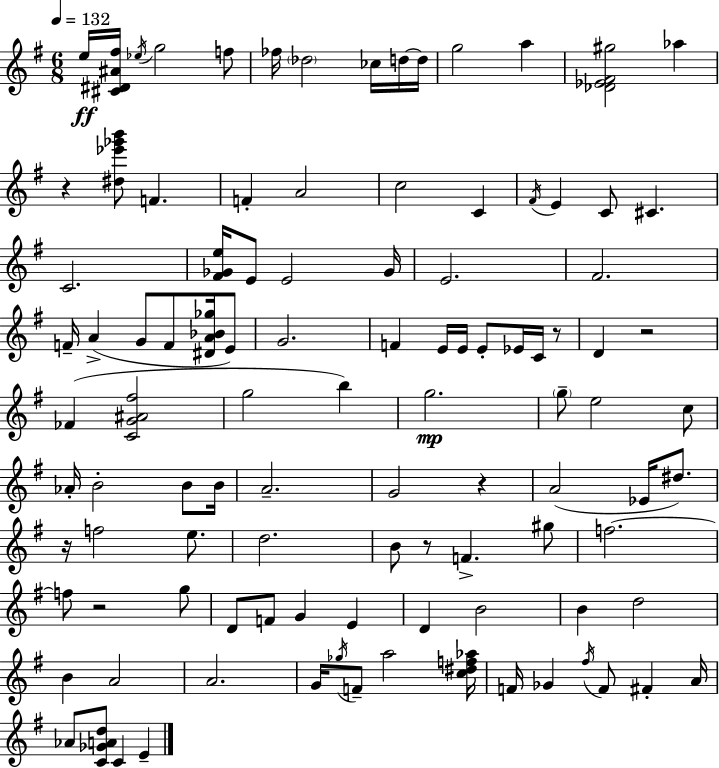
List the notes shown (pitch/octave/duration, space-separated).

E5/s [C#4,D#4,A#4,F#5]/s {Eb5/s} G5/h F5/e Fb5/s Db5/h Cb5/s D5/s D5/s G5/h A5/q [Db4,Eb4,F#4,G#5]/h Ab5/q R/q [D#5,Eb6,Gb6,B6]/e F4/q. F4/q A4/h C5/h C4/q {F#4/s} E4/q C4/e C#4/q. C4/h. [F#4,Gb4,E5]/s E4/e E4/h Gb4/s E4/h. F#4/h. F4/s A4/q G4/e F4/e [D#4,A4,Bb4,Gb5]/s E4/e G4/h. F4/q E4/s E4/s E4/e Eb4/s C4/s R/e D4/q R/h Fb4/q [C4,G4,A#4,F#5]/h G5/h B5/q G5/h. G5/e E5/h C5/e Ab4/s B4/h B4/e B4/s A4/h. G4/h R/q A4/h Eb4/s D#5/e. R/s F5/h E5/e. D5/h. B4/e R/e F4/q. G#5/e F5/h. F5/e R/h G5/e D4/e F4/e G4/q E4/q D4/q B4/h B4/q D5/h B4/q A4/h A4/h. G4/s {Gb5/s} F4/e A5/h [C5,D#5,F5,Ab5]/s F4/s Gb4/q {F#5/s} F4/e F#4/q A4/s Ab4/e [C4,Gb4,A4,D5]/e C4/q E4/q